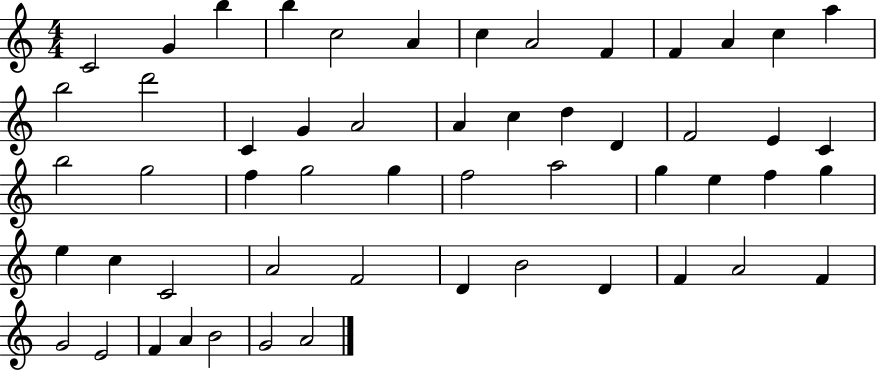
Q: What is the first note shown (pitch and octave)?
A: C4